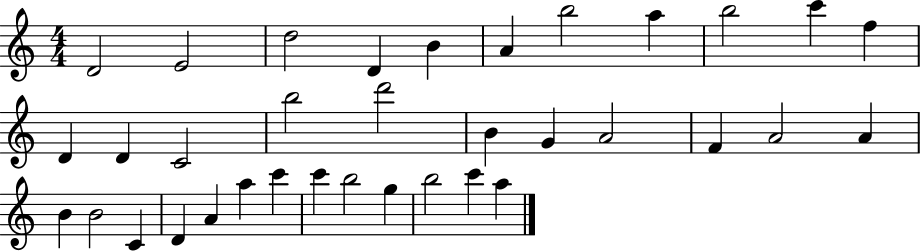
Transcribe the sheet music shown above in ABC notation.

X:1
T:
M:4/4
L:1/8
K:C
D4 E4 | d4 D2 B2 | A2 b4 a2 | b4 c'2 f2 |
D2 D2 C4 | b4 d'4 | B2 G2 A4 | F2 A4 A2 |
B2 B4 C2 | D2 A2 a2 c'2 | c'2 b4 g2 | b4 c'2 a2 |]